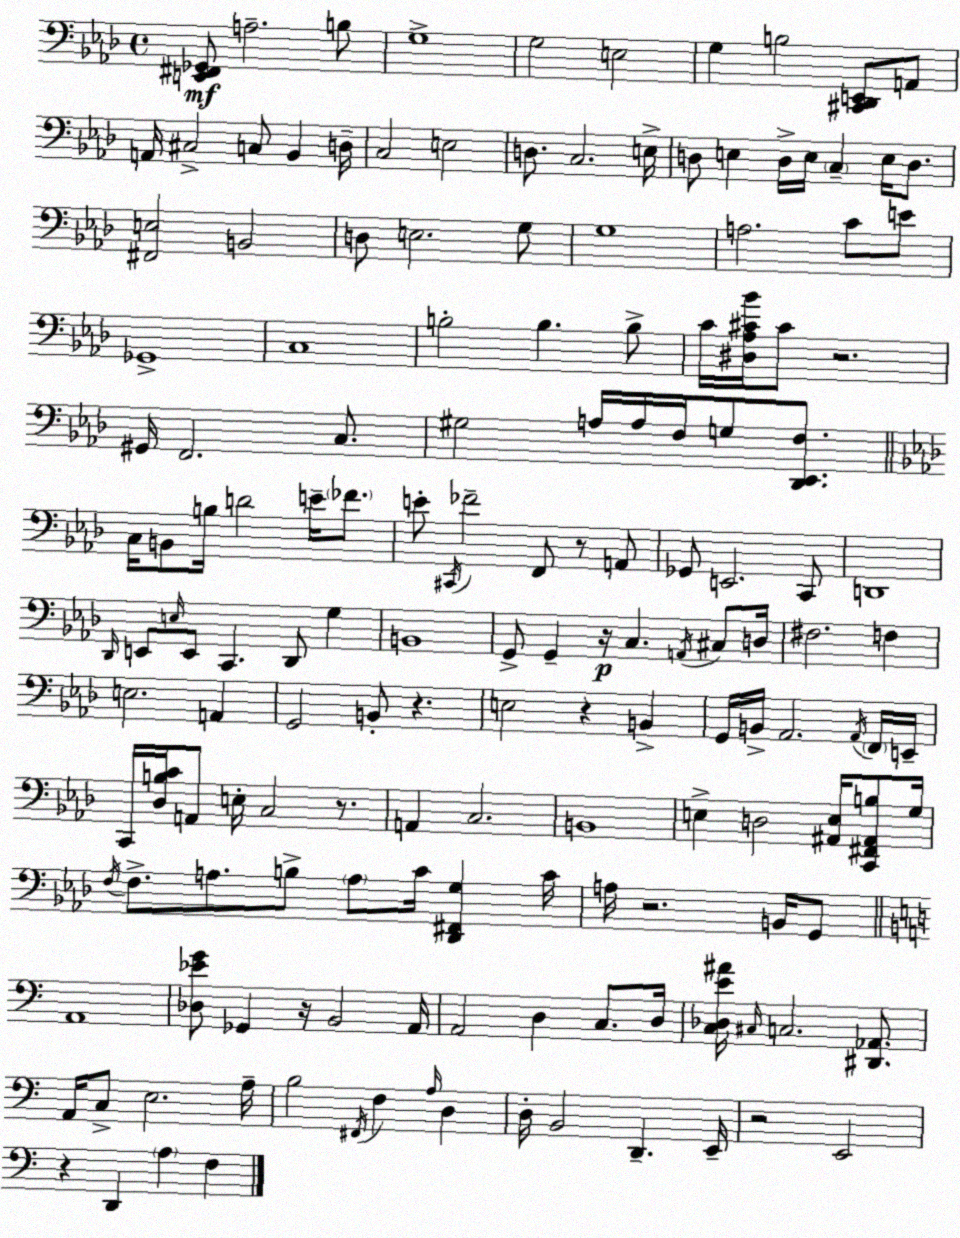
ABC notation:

X:1
T:
M:C
L:1/8
K:Fm clef=bass
!mf![=E,,^F,,_G,,] !tenuto!=A,6 =B, | !accent!G,8 | G,4 =E,4 | G,2 =B,4 [^C,,D,,=E,,] =A,, |
=A,,/2 !accent!^C,4 =C, B,,2 !tenuto!=D,/2 | C,4 =E,4 | =D,3/2 C,6 !accent!=E,/2 | =D, =E,2 !accent!=D,/2 =E,/2 !tenuto!C,2 =E,/2 =D,3/2 |
[^F,,=E,]4 =B,,4 | =D, =E,6 G, | G,8 | =A,6 C =E |
!accent!_G,,8 | C,8 | .=B,4 =B,3 !accent!=B, | C/2 [^D,A,^CB]/2 ^C z6 |
^G,,/2 F,,6 C,3/2 | ^G,4 =A,/2 =A,/2 F,/2 =G, [D,,E,,F,]3/2 ||
K:Fm clef=bass
C,/2 =B,, =B,/2 =D4 !tenuto!=E/2 _F3/2 | .=E {/^C,,/2} !tenuto!_F4 =F,, z =A,, | _G,, =E,,6 C,, | =D,,8 |
{D,,/2} =E,, {=E,/2} =E,, C,,3 D,, G,2 | =B,,8 | !accent!G,, !tenuto!G,,2 !p!z/2 C,3 {/=A,,/2} ^C, =D,/2 | ^F,6 =F,2 |
=E,6 =A,,2 | G,,4 .=B,, z3 | =E,4 z2 !accent!=B,,2 | G,,/2 !accent!=B,,/2 A,,6 {/A,,/2} F,,/2 !tenuto!=E,,/2 |
C,,/2 [D,=B,C]/2 =A,, .=E,/2 C,4 z3/2 | =A,,2 C,6 | =B,,8 | !accent!=E,2 =D,4 [^A,,=E,]/2 [C,,^F,,^A,,=B,] G,/2 |
{/F,/2} !accent!F,3/2 =A,3/2 !accent!=B, =A, C/2 [D,,^F,,G,]2 C/2 | =A,/2 z6 =B,,/2 G,, ||
K:C clef=bass
A,,8 | [_D,_EG] _G,,2 z/2 B,,4 A,,/2 | A,,4 D,2 C,3/2 D,/2 | [C,_D,E^A]/2 {^C,/2} =C,6 [^D,,_A,,]3/2 |
A,,/2 !accent!C, E,6 !tenuto!A,/2 | B,4 {/^F,,/2} =F,2 {A,/2} D,2 | .D,/2 B,,4 !tenuto!D,,3 !tenuto!E,,/2 | z4 E,,4 |
z2 D,,2 A,2 F,2 |]